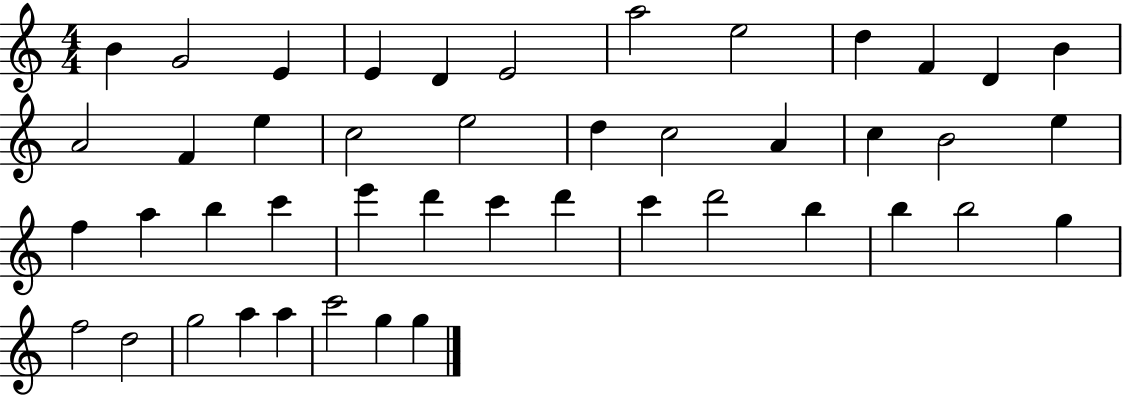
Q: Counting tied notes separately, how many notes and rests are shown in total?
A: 45